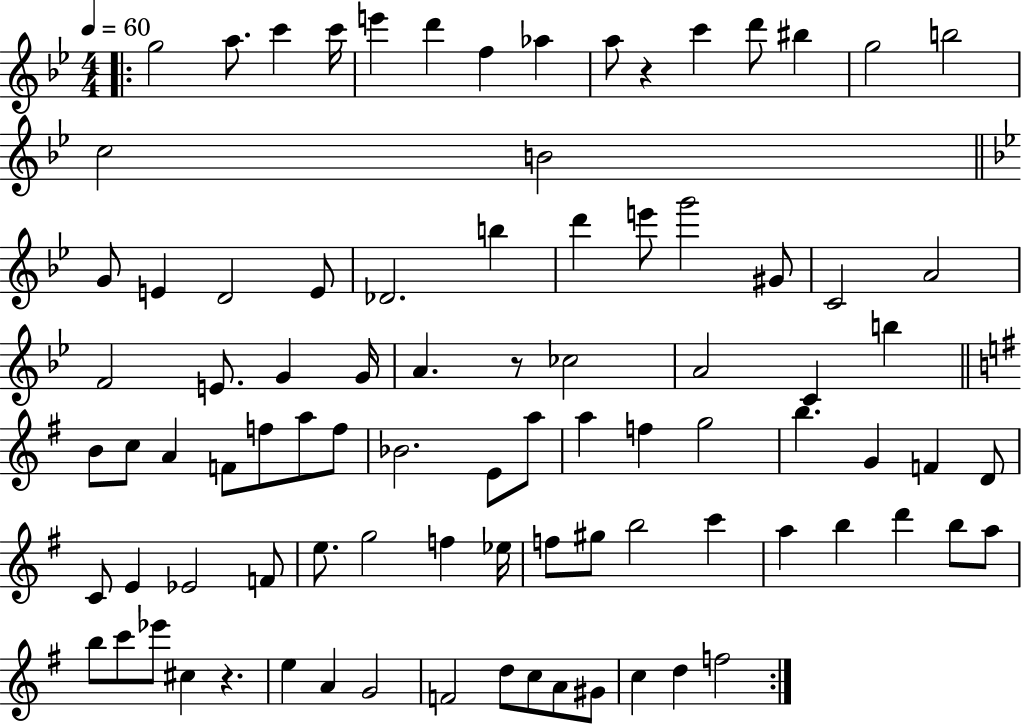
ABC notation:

X:1
T:
M:4/4
L:1/8
Q:1/4=60
K:Bb
|: g4 a3/2 c'2 c'/2 | =e'2 d'2 f2 _a2 | a z2 c'2 d' ^b2 | g4 =b4 |
c4 =B4 ||
K:Bb
G =E2 D4 =E | _D6 =b2 | d'2 =e' g'4 ^G | C4 A4 |
F4 =E3/2 G2 G/2 | A3 z _c4 | A4 C2 =b2 ||
K:G
B c A2 =F =f a =f | _B6 E a | a2 =f2 g4 | b3 G2 =F2 D |
C E2 _E4 =F | e3/2 g4 =f2 _e/2 | =f ^g b4 c'2 | a2 b2 d'2 b a |
b c' _e' ^c2 z3 | e2 A2 G4 | =F4 d c A ^G | c2 d2 =f4 :|